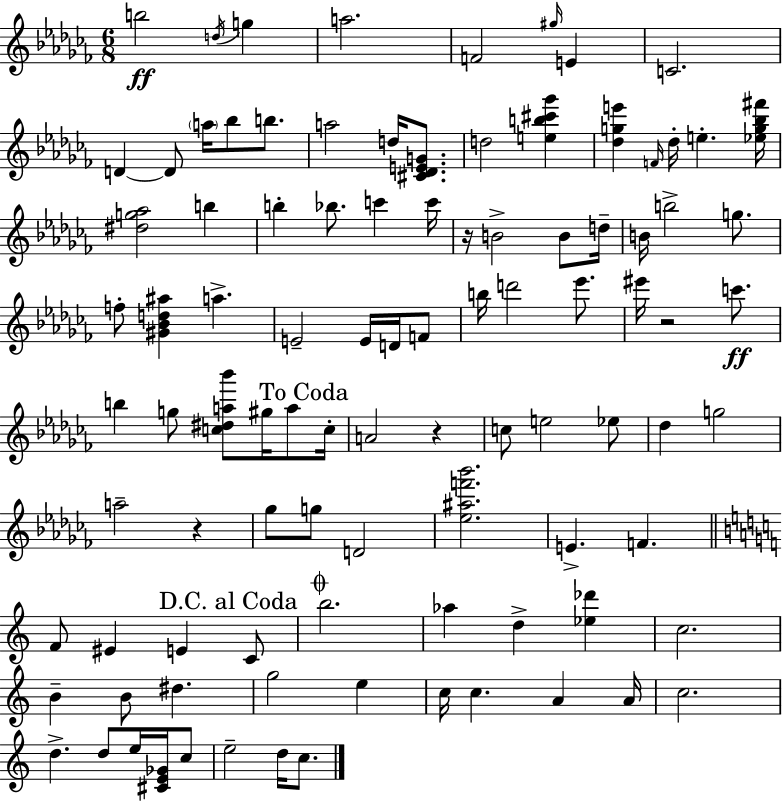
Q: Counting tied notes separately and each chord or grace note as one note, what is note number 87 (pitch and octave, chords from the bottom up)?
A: D5